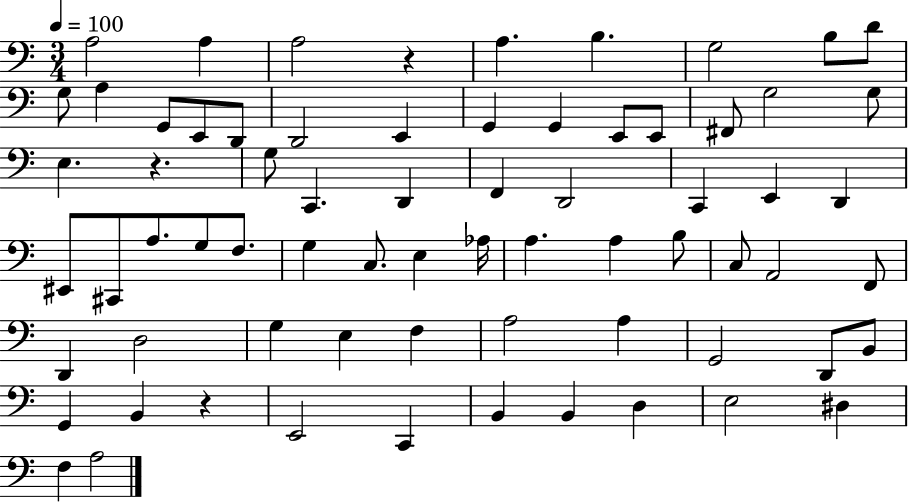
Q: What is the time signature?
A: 3/4